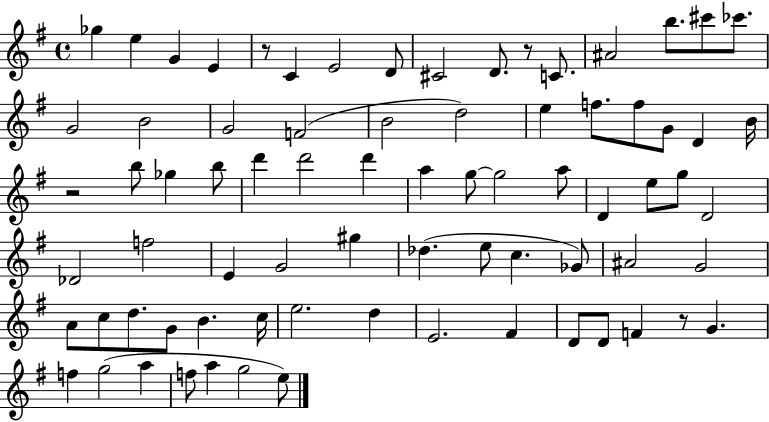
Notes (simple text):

Gb5/q E5/q G4/q E4/q R/e C4/q E4/h D4/e C#4/h D4/e. R/e C4/e. A#4/h B5/e. C#6/e Cb6/e. G4/h B4/h G4/h F4/h B4/h D5/h E5/q F5/e. F5/e G4/e D4/q B4/s R/h B5/e Gb5/q B5/e D6/q D6/h D6/q A5/q G5/e G5/h A5/e D4/q E5/e G5/e D4/h Db4/h F5/h E4/q G4/h G#5/q Db5/q. E5/e C5/q. Gb4/e A#4/h G4/h A4/e C5/e D5/e. G4/e B4/q. C5/s E5/h. D5/q E4/h. F#4/q D4/e D4/e F4/q R/e G4/q. F5/q G5/h A5/q F5/e A5/q G5/h E5/e